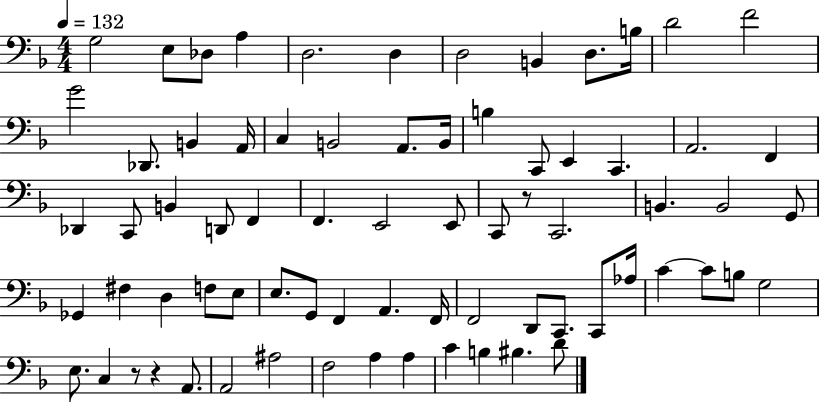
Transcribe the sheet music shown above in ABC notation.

X:1
T:
M:4/4
L:1/8
Q:1/4=132
K:F clef=bass
G,4 E, _D, A,2 | D,6 D,2 | D,4 =B,,2 D,3/2 =B,/2 | D4 F4 |
G4 _D,,3/2 =B,,2 A,,/2 | C,2 =B,,4 A,,3/2 =B,,/2 | =B,2 C,, E,,2 C,,3 | A,,6 F,,2 |
_D,,2 C,, =B,,2 =D,, F,,2 | F,,3 E,,4 E,, | C,, z C,,6 | =B,,3 =B,,4 G,, |
_G,,2 ^F,2 D,2 =F, E, | E,3/2 G,, F,,2 A,,3 F,,/2 | F,,4 D,, C,,3/2 C,, _A,/2 | C2- C =B, G,4 |
E,3/2 C,2 z z2 A,,3/2 | A,,4 ^A,4 | F,4 A,2 A,2 | C2 =B,2 ^B,3 D |]